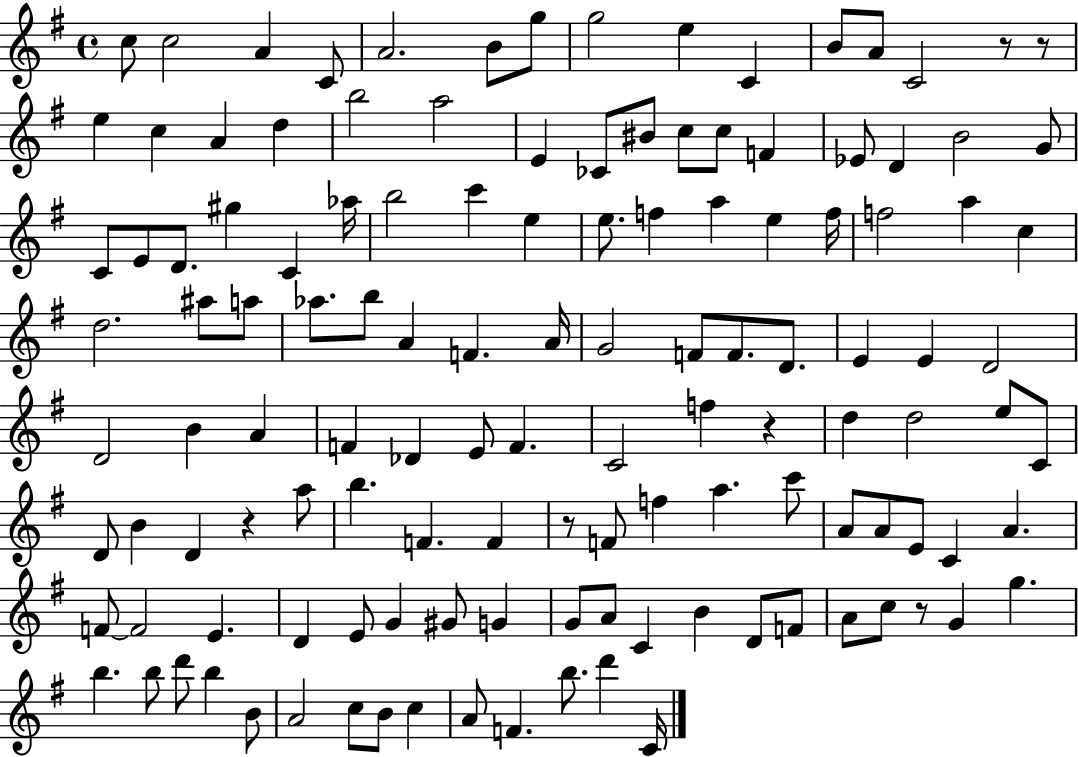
C5/e C5/h A4/q C4/e A4/h. B4/e G5/e G5/h E5/q C4/q B4/e A4/e C4/h R/e R/e E5/q C5/q A4/q D5/q B5/h A5/h E4/q Cb4/e B#4/e C5/e C5/e F4/q Eb4/e D4/q B4/h G4/e C4/e E4/e D4/e. G#5/q C4/q Ab5/s B5/h C6/q E5/q E5/e. F5/q A5/q E5/q F5/s F5/h A5/q C5/q D5/h. A#5/e A5/e Ab5/e. B5/e A4/q F4/q. A4/s G4/h F4/e F4/e. D4/e. E4/q E4/q D4/h D4/h B4/q A4/q F4/q Db4/q E4/e F4/q. C4/h F5/q R/q D5/q D5/h E5/e C4/e D4/e B4/q D4/q R/q A5/e B5/q. F4/q. F4/q R/e F4/e F5/q A5/q. C6/e A4/e A4/e E4/e C4/q A4/q. F4/e F4/h E4/q. D4/q E4/e G4/q G#4/e G4/q G4/e A4/e C4/q B4/q D4/e F4/e A4/e C5/e R/e G4/q G5/q. B5/q. B5/e D6/e B5/q B4/e A4/h C5/e B4/e C5/q A4/e F4/q. B5/e. D6/q C4/s